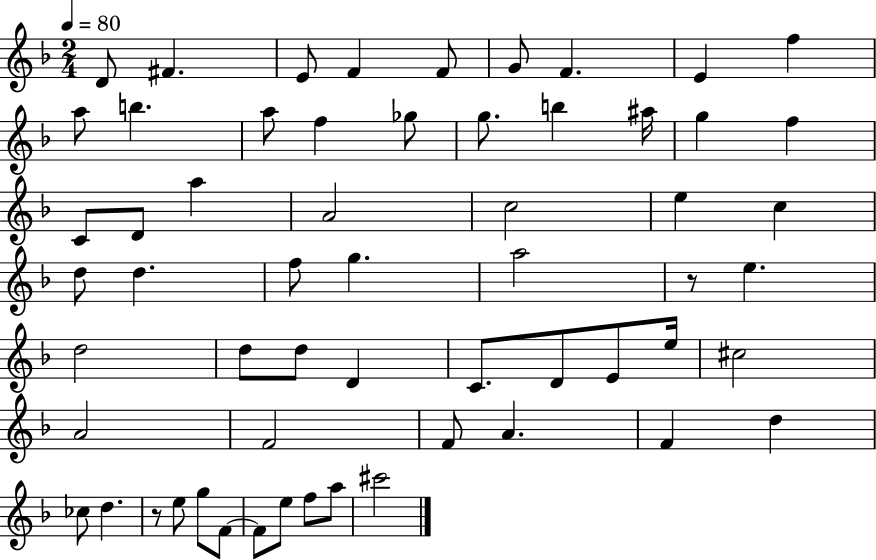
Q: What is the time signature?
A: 2/4